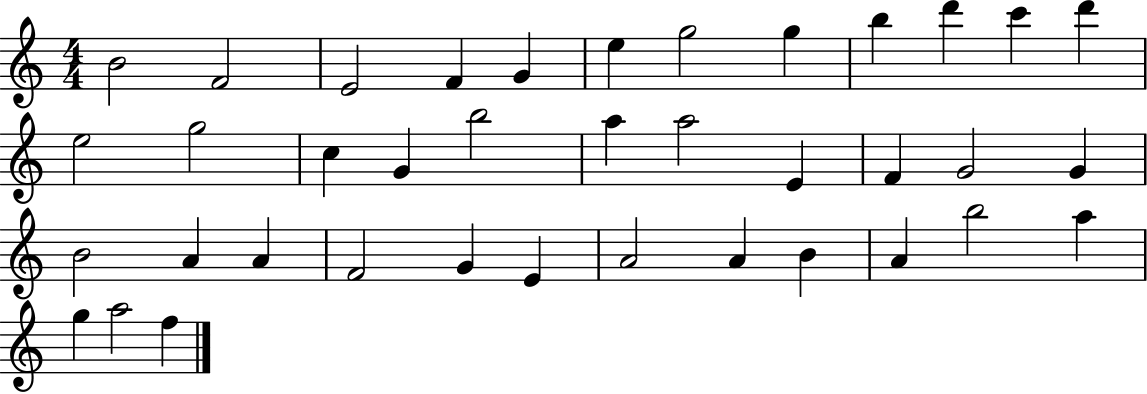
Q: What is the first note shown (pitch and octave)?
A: B4